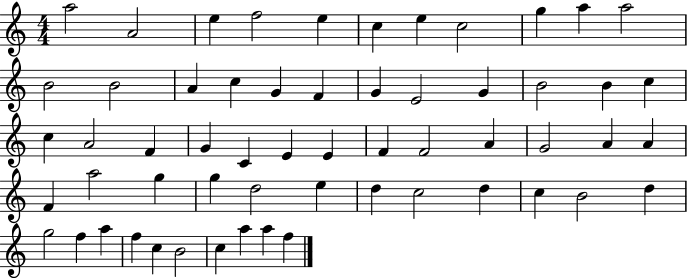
X:1
T:
M:4/4
L:1/8
K:C
a4 A4 | e2 f4 e2 | c2 e2 c4 | g2 a2 a4 |
B4 B4 | A2 c2 G2 F2 | G2 E4 G2 | B4 B2 c2 |
c2 A4 F2 | G2 C2 E2 E2 | F2 F4 A2 | G4 A2 A2 |
F2 a4 g2 | g2 d4 e2 | d2 c4 d2 | c2 B4 d2 |
g4 f2 a2 | f2 c2 B4 | c2 a2 a2 f2 |]